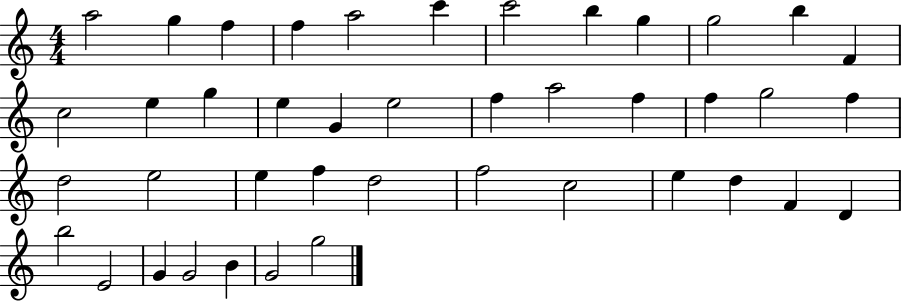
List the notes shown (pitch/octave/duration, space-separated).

A5/h G5/q F5/q F5/q A5/h C6/q C6/h B5/q G5/q G5/h B5/q F4/q C5/h E5/q G5/q E5/q G4/q E5/h F5/q A5/h F5/q F5/q G5/h F5/q D5/h E5/h E5/q F5/q D5/h F5/h C5/h E5/q D5/q F4/q D4/q B5/h E4/h G4/q G4/h B4/q G4/h G5/h